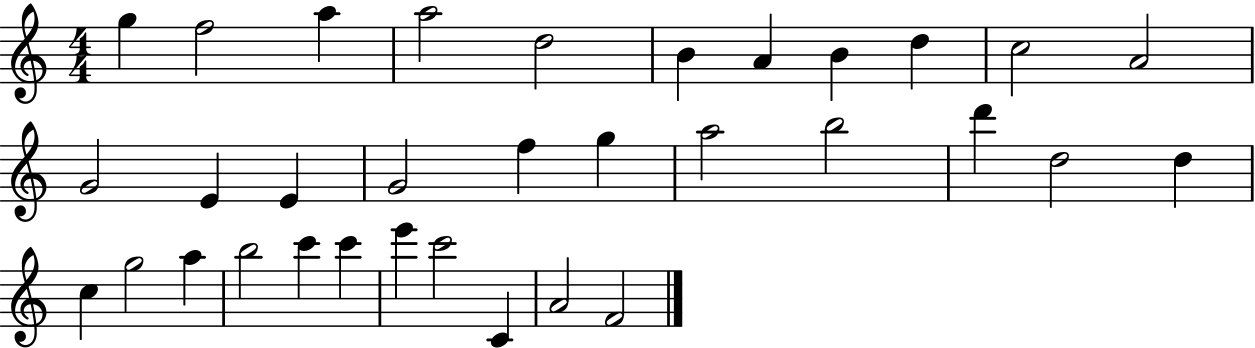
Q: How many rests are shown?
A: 0